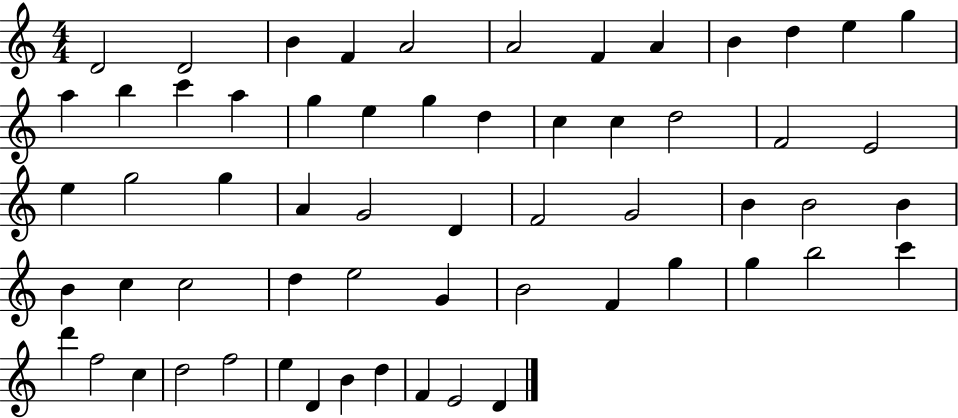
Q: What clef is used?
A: treble